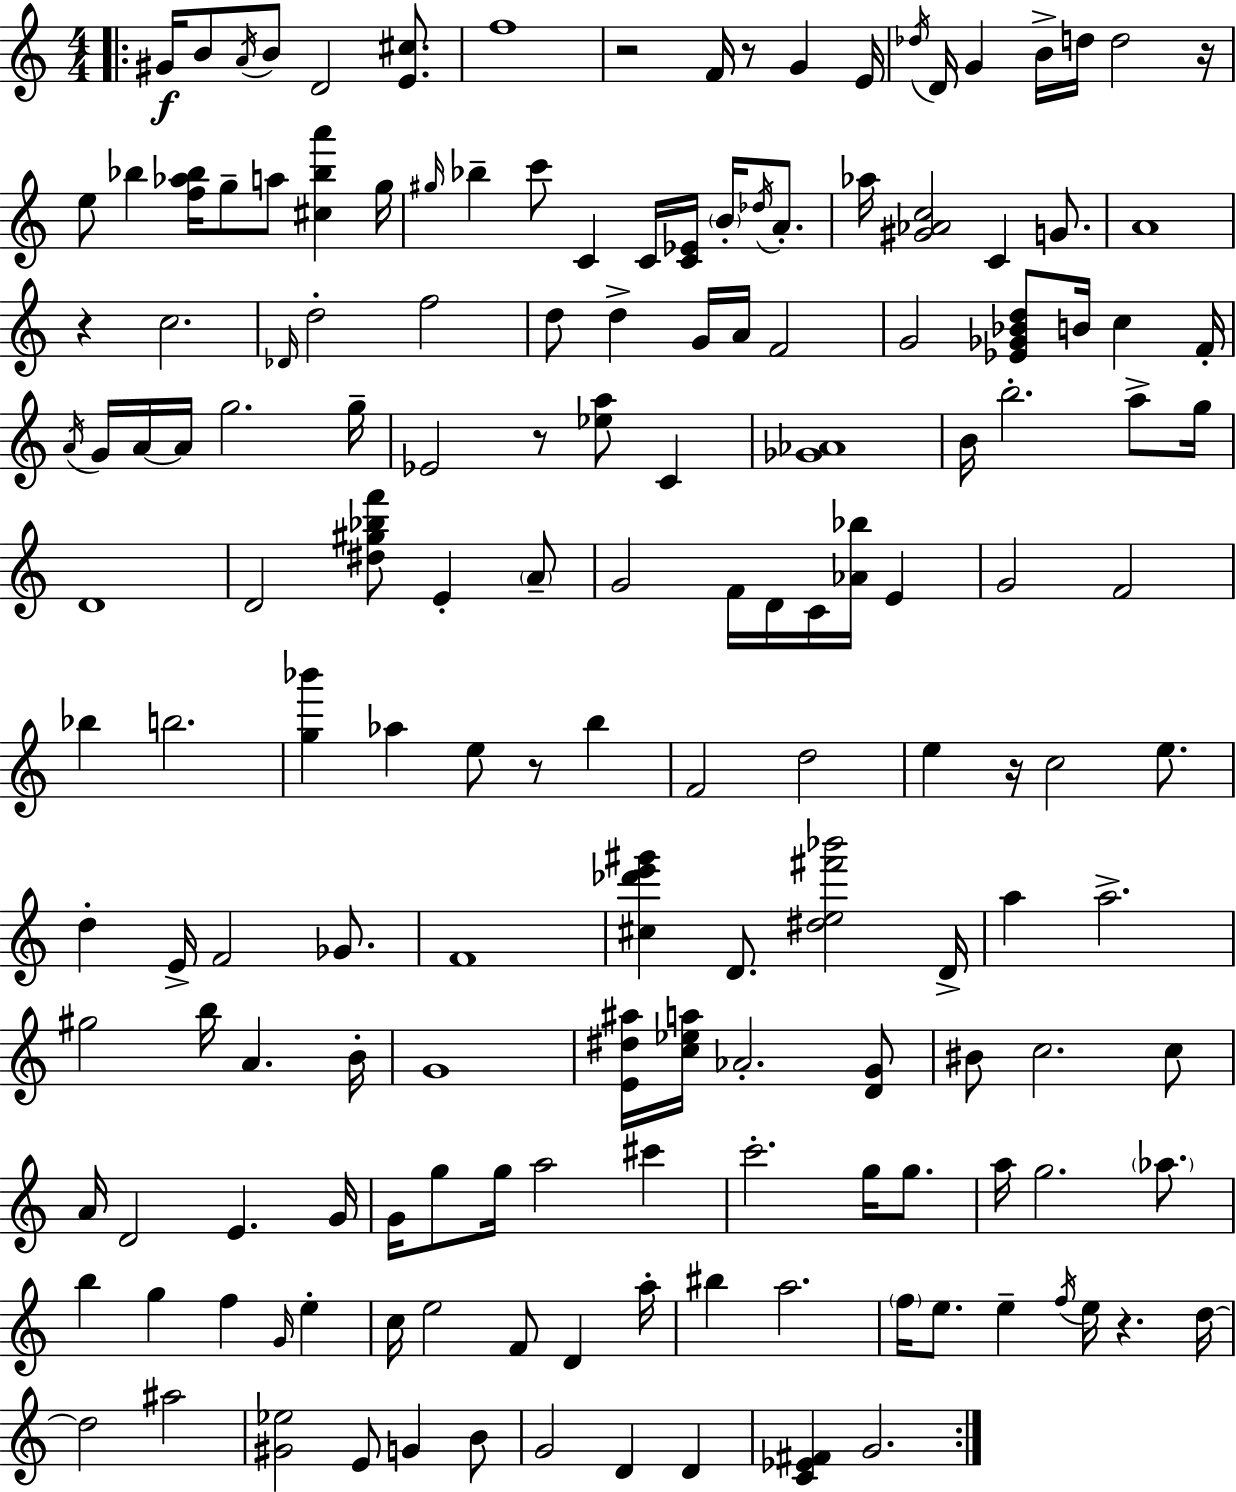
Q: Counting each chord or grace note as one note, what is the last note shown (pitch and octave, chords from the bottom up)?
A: G4